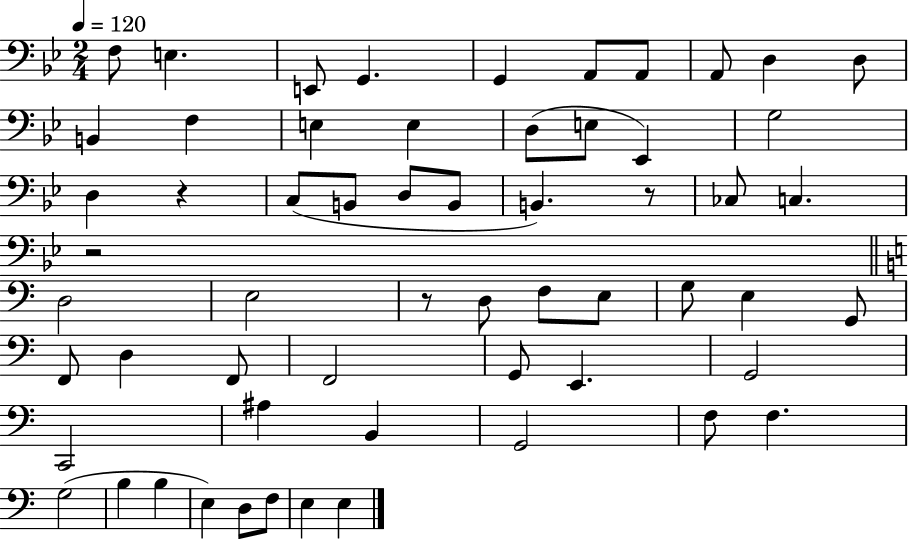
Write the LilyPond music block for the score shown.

{
  \clef bass
  \numericTimeSignature
  \time 2/4
  \key bes \major
  \tempo 4 = 120
  f8 e4. | e,8 g,4. | g,4 a,8 a,8 | a,8 d4 d8 | \break b,4 f4 | e4 e4 | d8( e8 ees,4) | g2 | \break d4 r4 | c8( b,8 d8 b,8 | b,4.) r8 | ces8 c4. | \break r2 | \bar "||" \break \key a \minor d2 | e2 | r8 d8 f8 e8 | g8 e4 g,8 | \break f,8 d4 f,8 | f,2 | g,8 e,4. | g,2 | \break c,2 | ais4 b,4 | g,2 | f8 f4. | \break g2( | b4 b4 | e4) d8 f8 | e4 e4 | \break \bar "|."
}